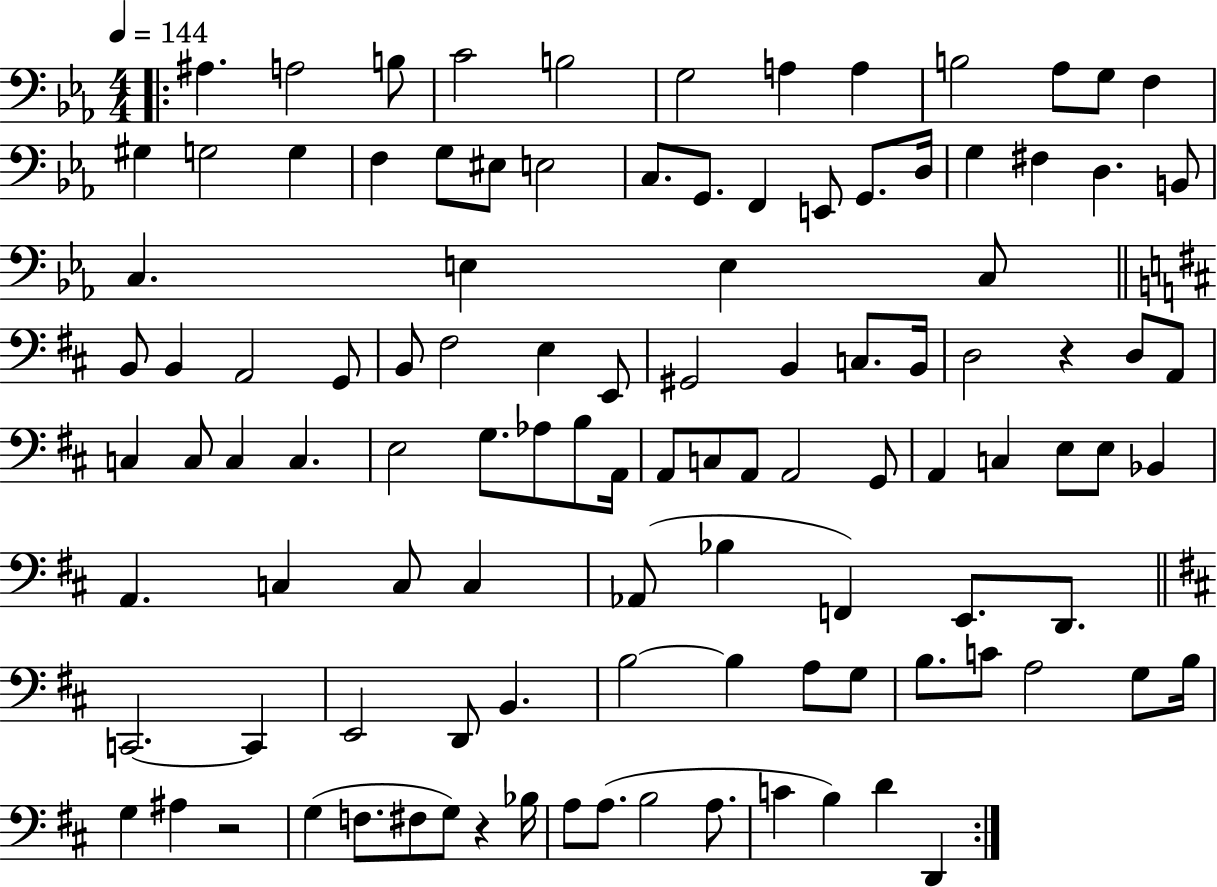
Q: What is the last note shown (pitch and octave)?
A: D2